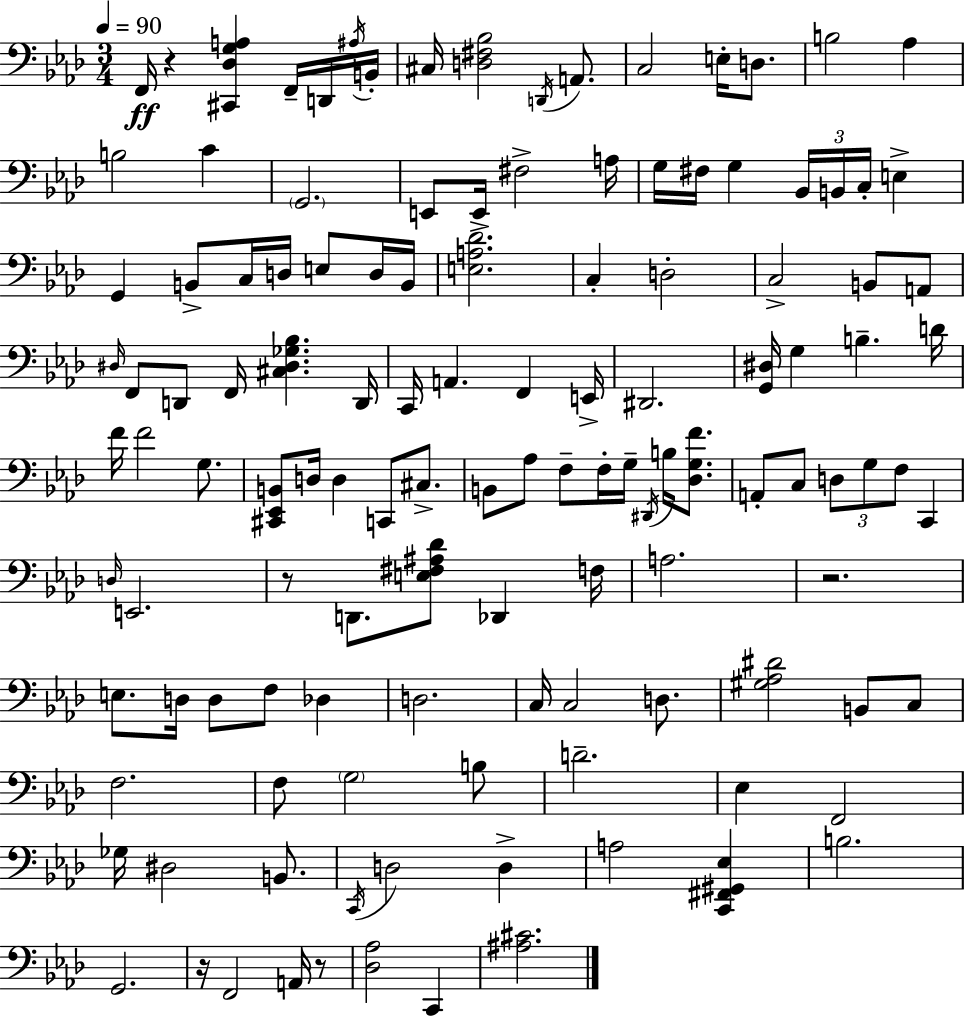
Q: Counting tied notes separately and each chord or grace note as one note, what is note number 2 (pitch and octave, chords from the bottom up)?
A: [C#2,Db3,G3,A3]